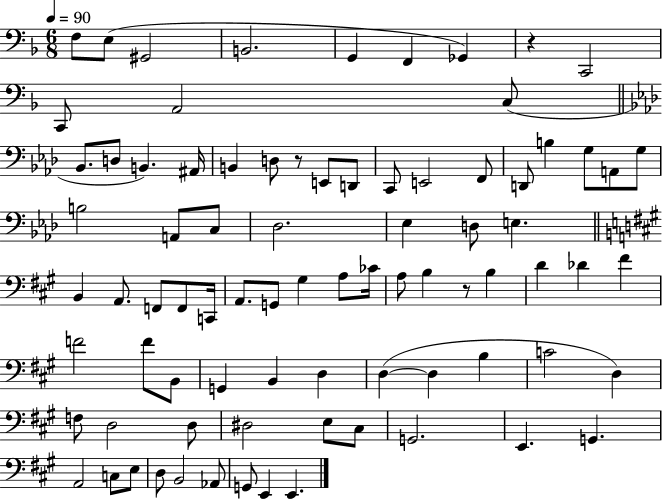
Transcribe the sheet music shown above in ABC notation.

X:1
T:
M:6/8
L:1/8
Q:1/4=90
K:F clef=bass
F, (E, ^G,,4 | =B,,6 | G,,2 F,,2 _G,,2) | z2 C,,4 |
C,, A,,4 (C, ||
K:Ab clef=bass
B,,3/2 =D, =B,,3) ^A,,/2 | =B,,2 =D, z =E,, =D,, | C,, =E,,4 F,, | =D,, =B,2 G, =A,, G, |
=B,4 =A,, C, | D,6 | E,2 =D, =E,3 ||
K:A clef=bass
B,,2 A,,3/2 =F,, =F,, =C,,/2 | A,,3/2 =G,, ^G,2 A, _C/2 | A, B,2 z B,2 | D2 _D2 F2 |
=F4 =F B,, | =G,,2 B,,2 D,2 | (D,2- D,2 B,2 | =C4 D,2) |
=F, D,4 D, | ^D,4 E, C, | =G,,6 | E,,3 =G,,3 |
A,,4 =C, E, | D, B,,4 _A,, | =G,, E,,2 E,,3 |]